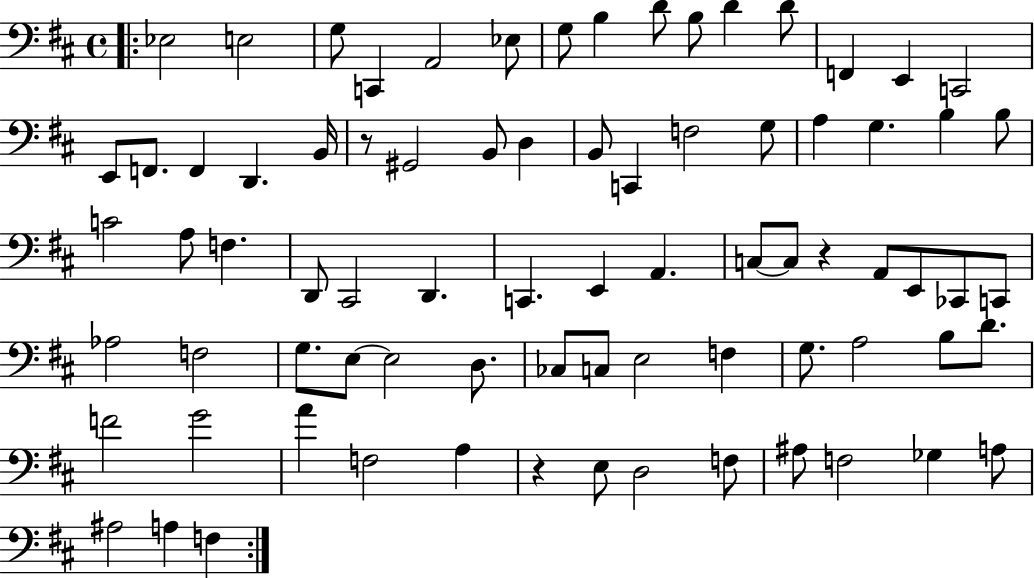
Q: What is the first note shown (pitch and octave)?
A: Eb3